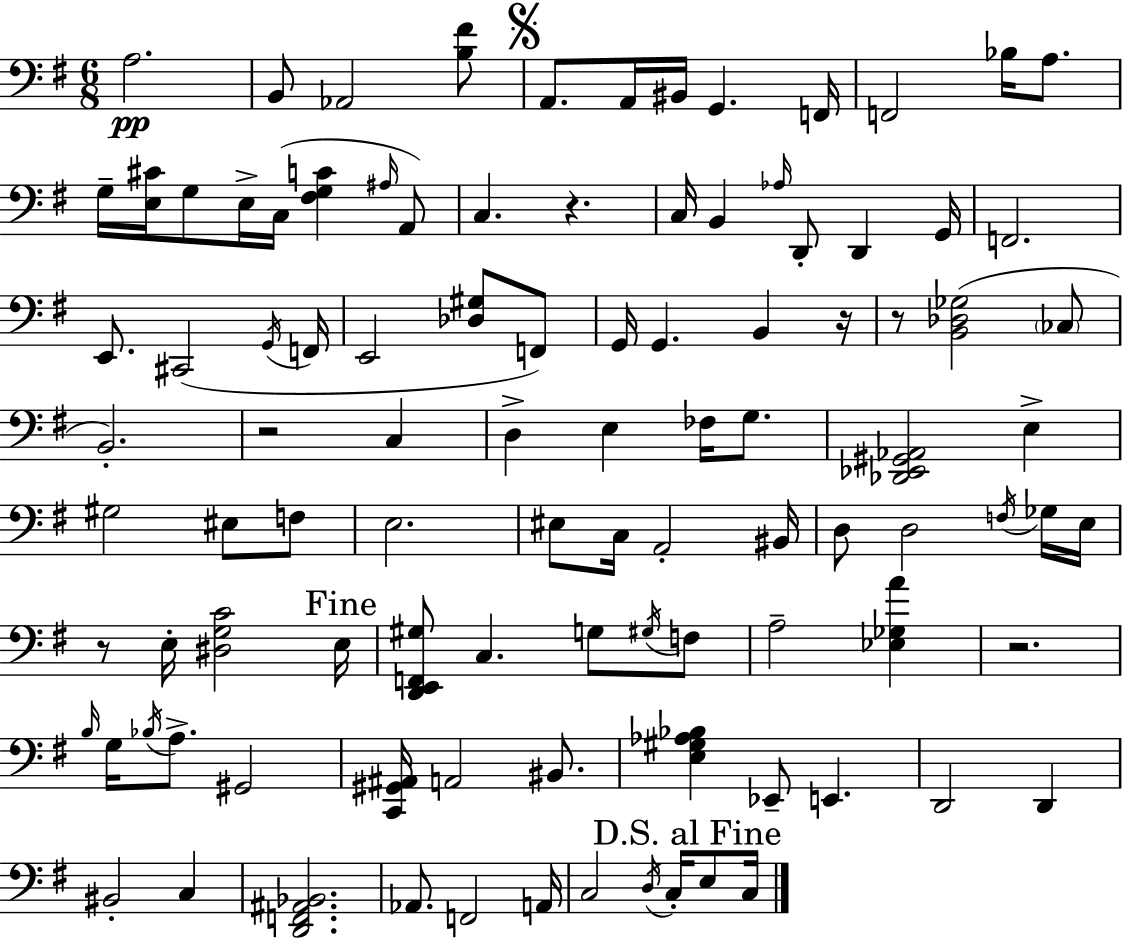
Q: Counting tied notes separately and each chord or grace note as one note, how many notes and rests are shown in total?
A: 101